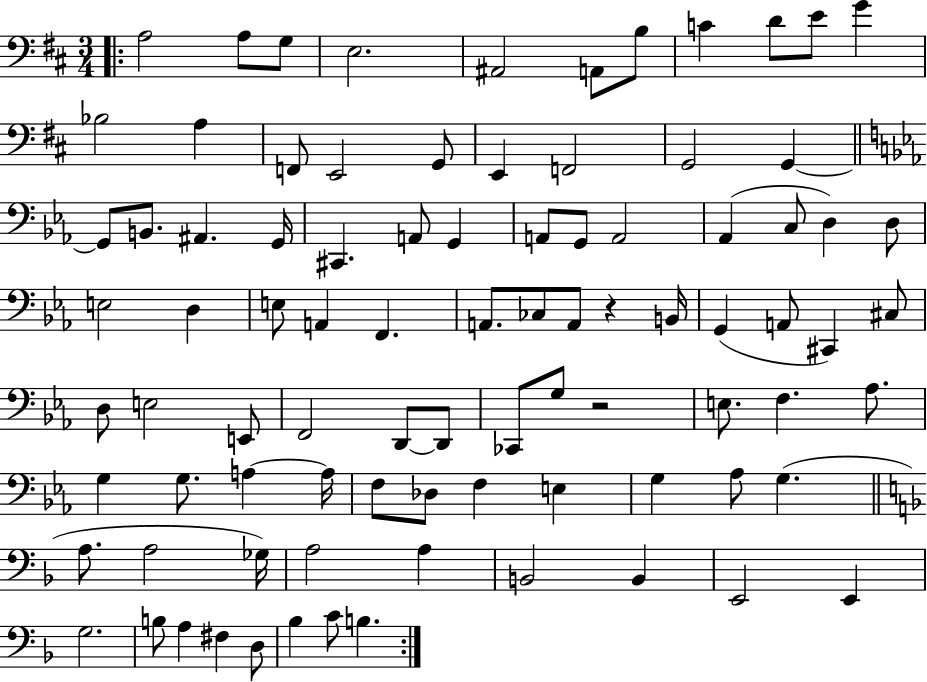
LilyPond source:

{
  \clef bass
  \numericTimeSignature
  \time 3/4
  \key d \major
  \repeat volta 2 { \bar ".|:" a2 a8 g8 | e2. | ais,2 a,8 b8 | c'4 d'8 e'8 g'4 | \break bes2 a4 | f,8 e,2 g,8 | e,4 f,2 | g,2 g,4~ | \break \bar "||" \break \key c \minor g,8 b,8. ais,4. g,16 | cis,4. a,8 g,4 | a,8 g,8 a,2 | aes,4( c8 d4) d8 | \break e2 d4 | e8 a,4 f,4. | a,8. ces8 a,8 r4 b,16 | g,4( a,8 cis,4) cis8 | \break d8 e2 e,8 | f,2 d,8~ d,8 | ces,8 g8 r2 | e8. f4. aes8. | \break g4 g8. a4~ a16 | f8 des8 f4 e4 | g4 aes8 g4.( | \bar "||" \break \key d \minor a8. a2 ges16) | a2 a4 | b,2 b,4 | e,2 e,4 | \break g2. | b8 a4 fis4 d8 | bes4 c'8 b4. | }
}